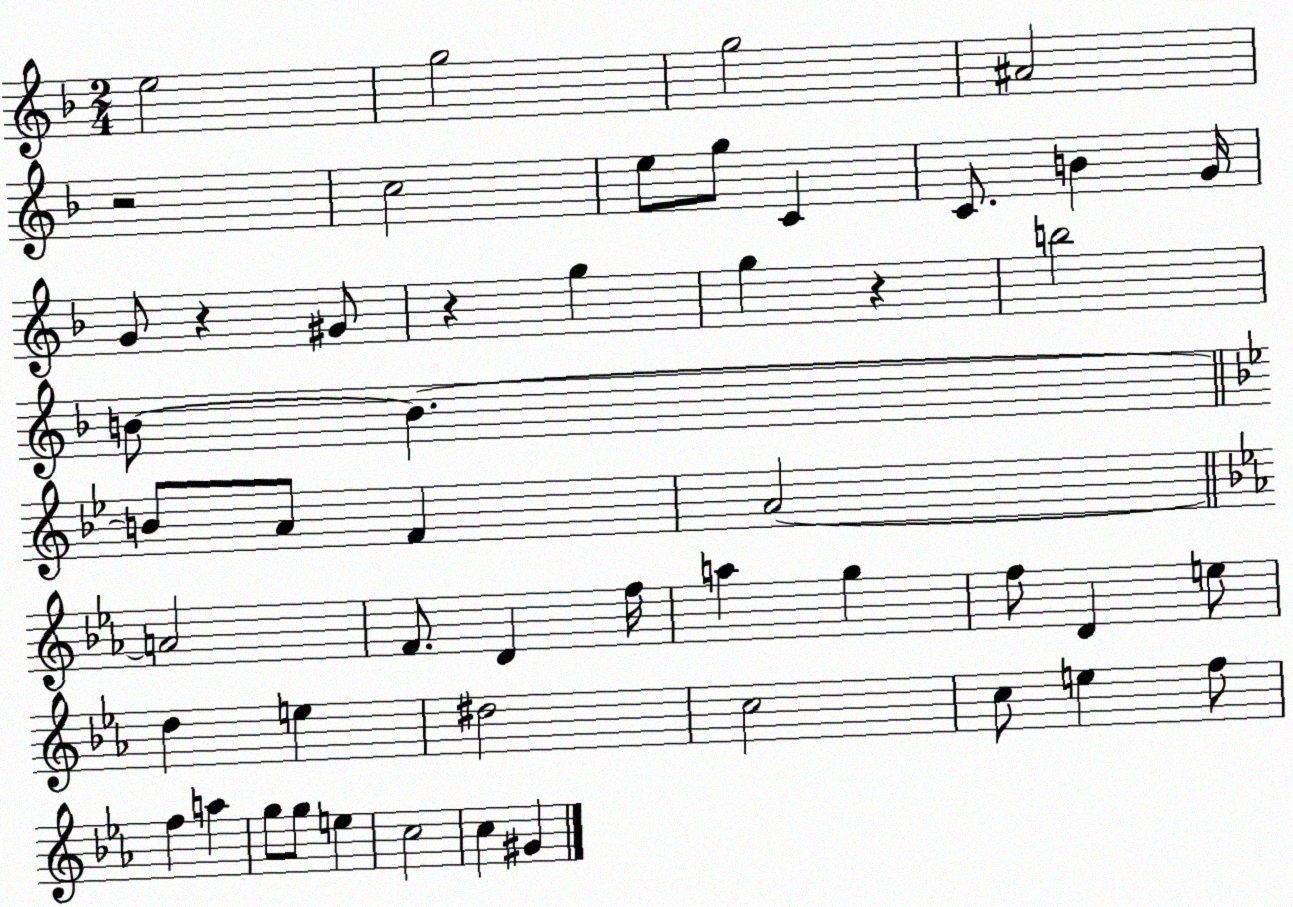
X:1
T:
M:2/4
L:1/8
K:F
e4 | g4 | g4 | ^A4 |
z4 | c4 | e g C2 | C3/2 =B2 G/2 |
G z2 ^G | z2 g2 | g2 z2 | =b4 |
=B- =B3- ||
K:Bb
=B A F2 | A4- ||
K:Eb
=A4 | F3/2 D2 f/2 | =a2 g2 | f D2 =e |
d2 =e2 | ^d4 | c4 | c =e2 f |
f2 =a2 | g g =e2 | c4 | c2 ^G2 |]